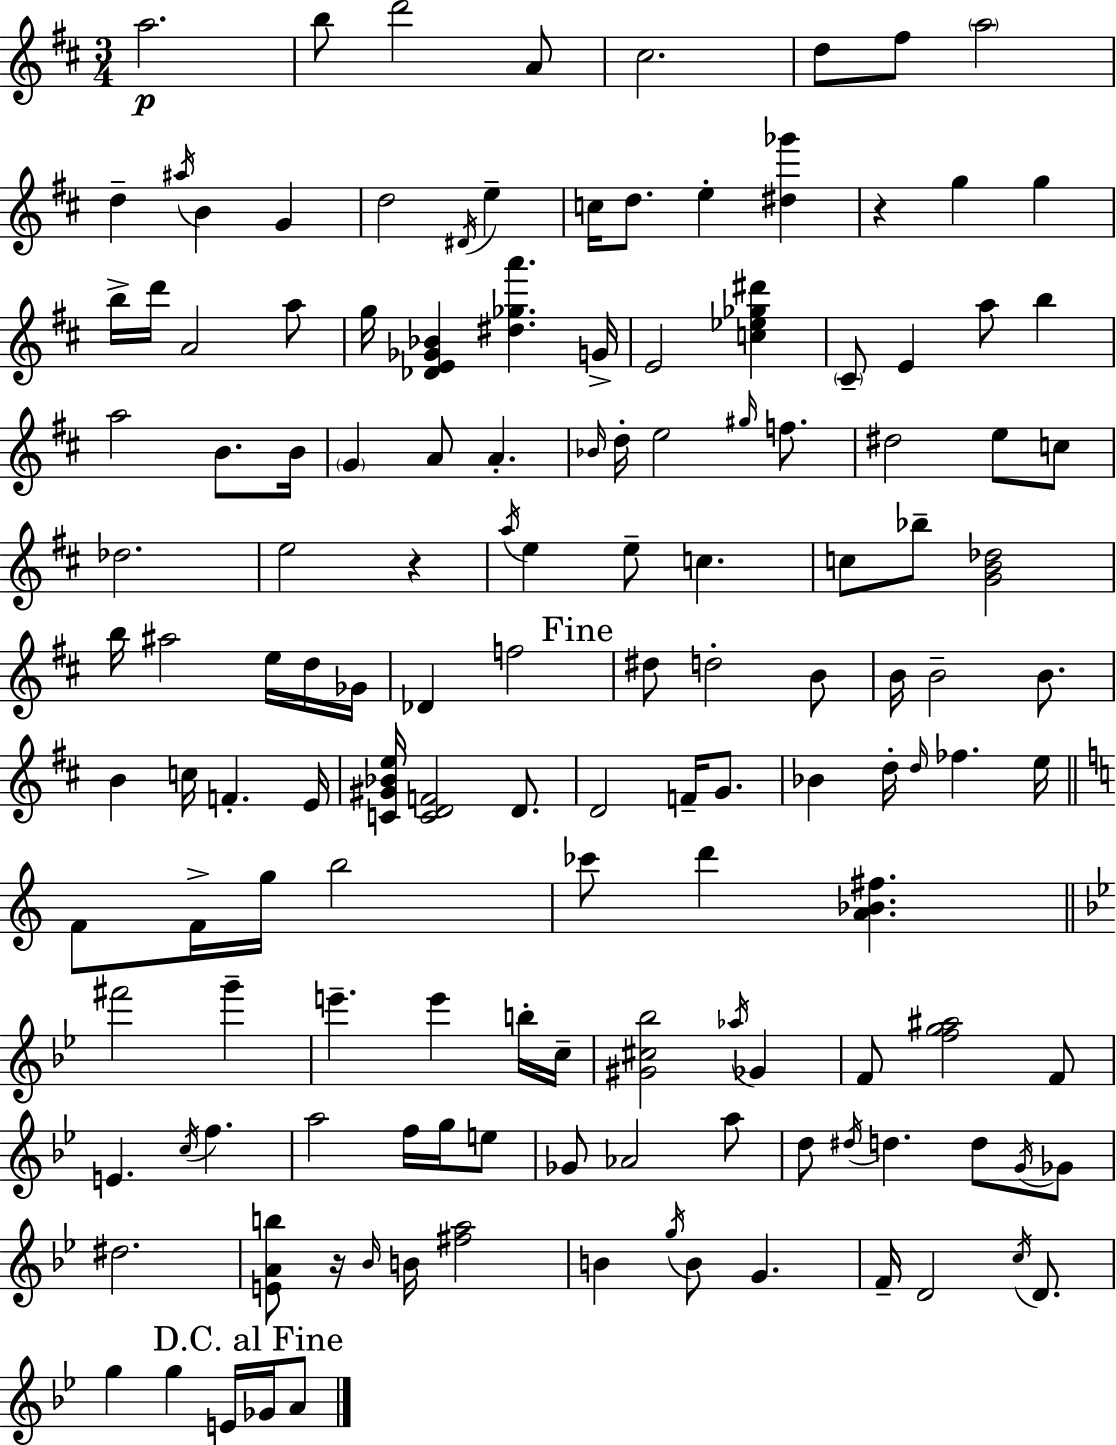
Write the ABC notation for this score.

X:1
T:
M:3/4
L:1/8
K:D
!p!a6 | b d'4 A | c6 | d f a4 |
!tenuto!d2 {/^a/2} B2 G2 | d4 {/^D/2} !tenuto!e2 | =c/2 d3/2 .e2 [^d_g']2 | z2 g2 g2 |
!accent!b/2 d'/2 A4 a | g/2 [_DE_G_B]2 [^d_ga']3 !accent!=G/2 | E4 [=c_e_g^d']2 | !tenuto!C E2 a b2 |
a4 B3/2 B/2 | G2 A .A3 | {_B/2} .d/2 e4 {^g/2} =f3/2 | ^d4 e =c |
_d6 | e4 z2 | {/a/2} e2 !tenuto!e =c3 | =c !tenuto!_b [G=B_d]4 |
b/2 ^a4 e/2 d/2 _G/2 | _D2 =f4 "^Fine"| ^d .=d4 B | B/2 !tenuto!B4 B3/2 |
B2 =c/2 .=F3 E/2 | [=C^G_Be]/2 [=CD=F]4 D3/2 | D4 !tenuto!=F/2 G3/2 | _B2 .d/2 {d/2} _f3 e/2 ||
K:C
F !accent!F/2 g/2 b4 | _c' d'2 [A_B^f]3 ||
K:Bb
^f'4 !tenuto!g'2 | !tenuto!=e'3 =e'2 .=b/2 !tenuto!c/2 | [^G^cb]4 {/_a/2} _G2 | F [fg^a]4 F |
=E3 {/c/2} f3 | a4 f/2 g/2 =e | _G _A4 =a | d {/^d/2} =d3 =d {/G/2} _G |
^d6 | [=EA=b] z/2 {_B/2} =B/2 [^fa]4 | =B2 {/g/2} =B G3 | !tenuto!F/2 D4 {/c/2} D3/2 |
g2 g2 =E/2 _G/2 A "^D.C. al Fine"|]